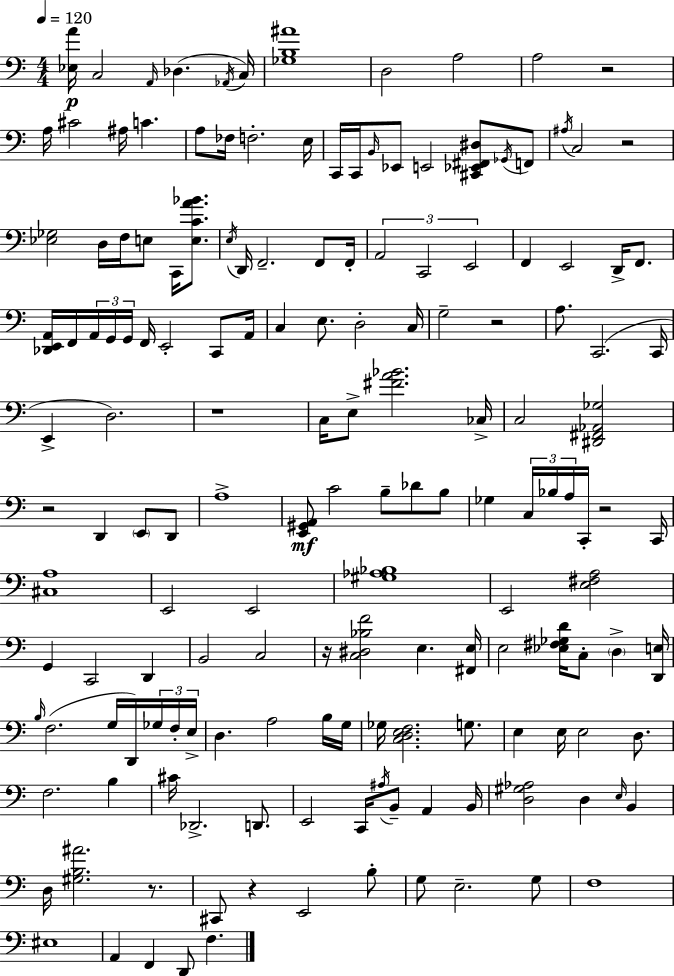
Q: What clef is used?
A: bass